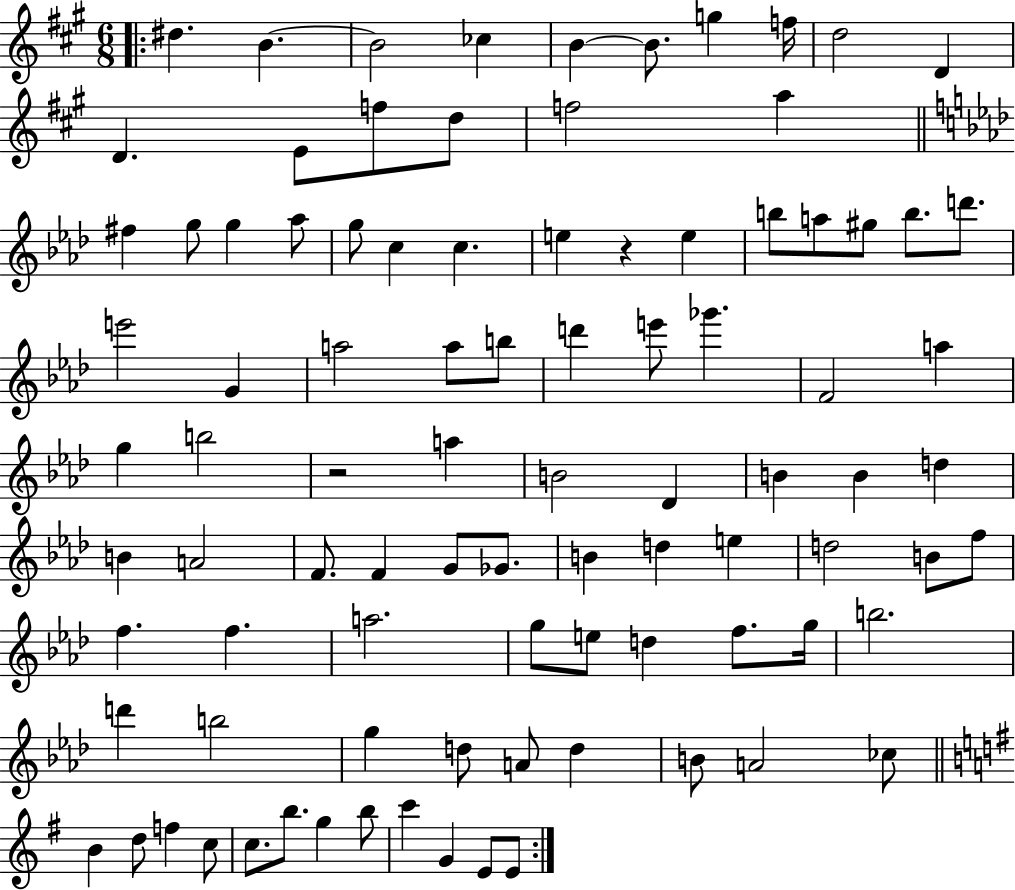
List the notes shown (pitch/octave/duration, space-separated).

D#5/q. B4/q. B4/h Cb5/q B4/q B4/e. G5/q F5/s D5/h D4/q D4/q. E4/e F5/e D5/e F5/h A5/q F#5/q G5/e G5/q Ab5/e G5/e C5/q C5/q. E5/q R/q E5/q B5/e A5/e G#5/e B5/e. D6/e. E6/h G4/q A5/h A5/e B5/e D6/q E6/e Gb6/q. F4/h A5/q G5/q B5/h R/h A5/q B4/h Db4/q B4/q B4/q D5/q B4/q A4/h F4/e. F4/q G4/e Gb4/e. B4/q D5/q E5/q D5/h B4/e F5/e F5/q. F5/q. A5/h. G5/e E5/e D5/q F5/e. G5/s B5/h. D6/q B5/h G5/q D5/e A4/e D5/q B4/e A4/h Cb5/e B4/q D5/e F5/q C5/e C5/e. B5/e. G5/q B5/e C6/q G4/q E4/e E4/e